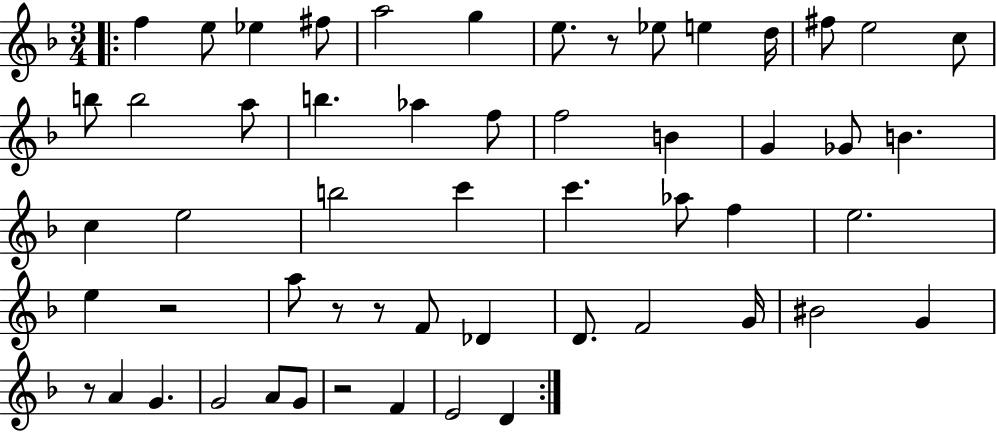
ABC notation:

X:1
T:
M:3/4
L:1/8
K:F
|: f2 e _e2 ^f | a4 g2 | e3/2 z _e =e2 d/2 | ^f e4 c |
=b =b4 a | =b3 _a2 f | f4 =B2 | G2 _G =B3 |
c2 e4 | =b4 c'2 | c'3 _a f2 | e6 |
e2 z4 | a z z F _D2 | D3/2 F4 G/2 | ^B4 G2 |
z A2 G3 | G4 A G | z4 F2 | E4 D2 :|